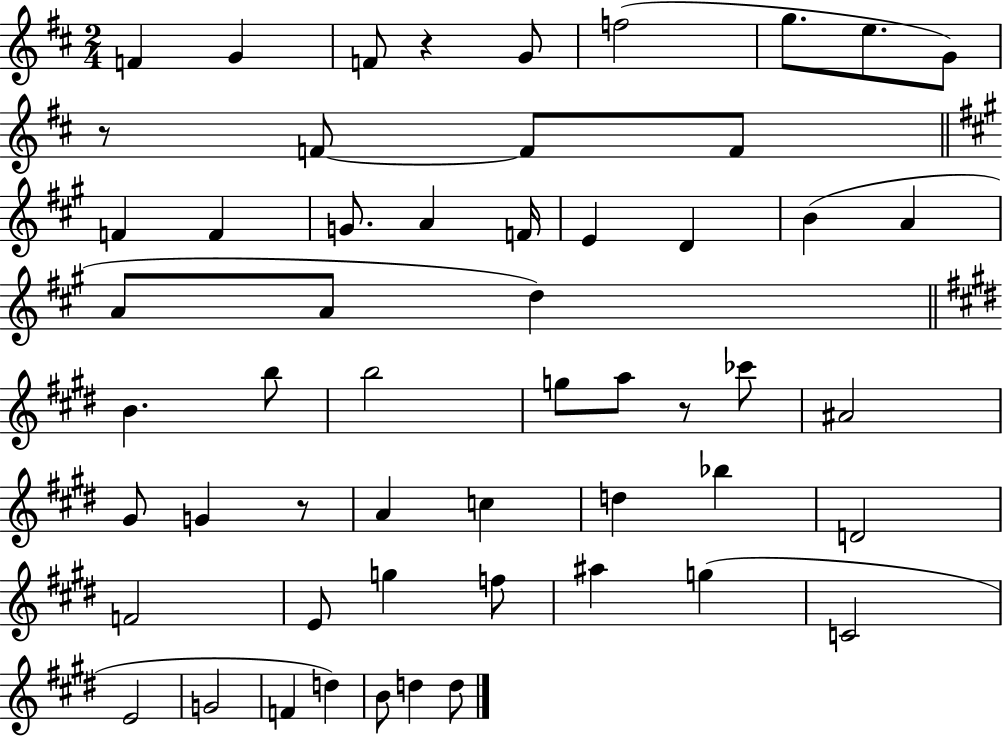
X:1
T:
M:2/4
L:1/8
K:D
=F2 G2 | =F z2 G | (=f4 | g3/2 e3/2 G) |
z =F- =F =F ||
K:A
=F2 =F2 | =G3/2 A2 =F/2 | E2 D2 | (B2 A2 |
A A d2) ||
K:E
B3 b | b4 | =g a z _c' | ^A4 |
G =G2 z | A2 =c2 | =d2 _b2 | =D4 |
=F4 | E =g2 =f | ^a2 (=g2 | =C4 |
E4 | =G4 | =F2 =d2) | B =d2 =d |]